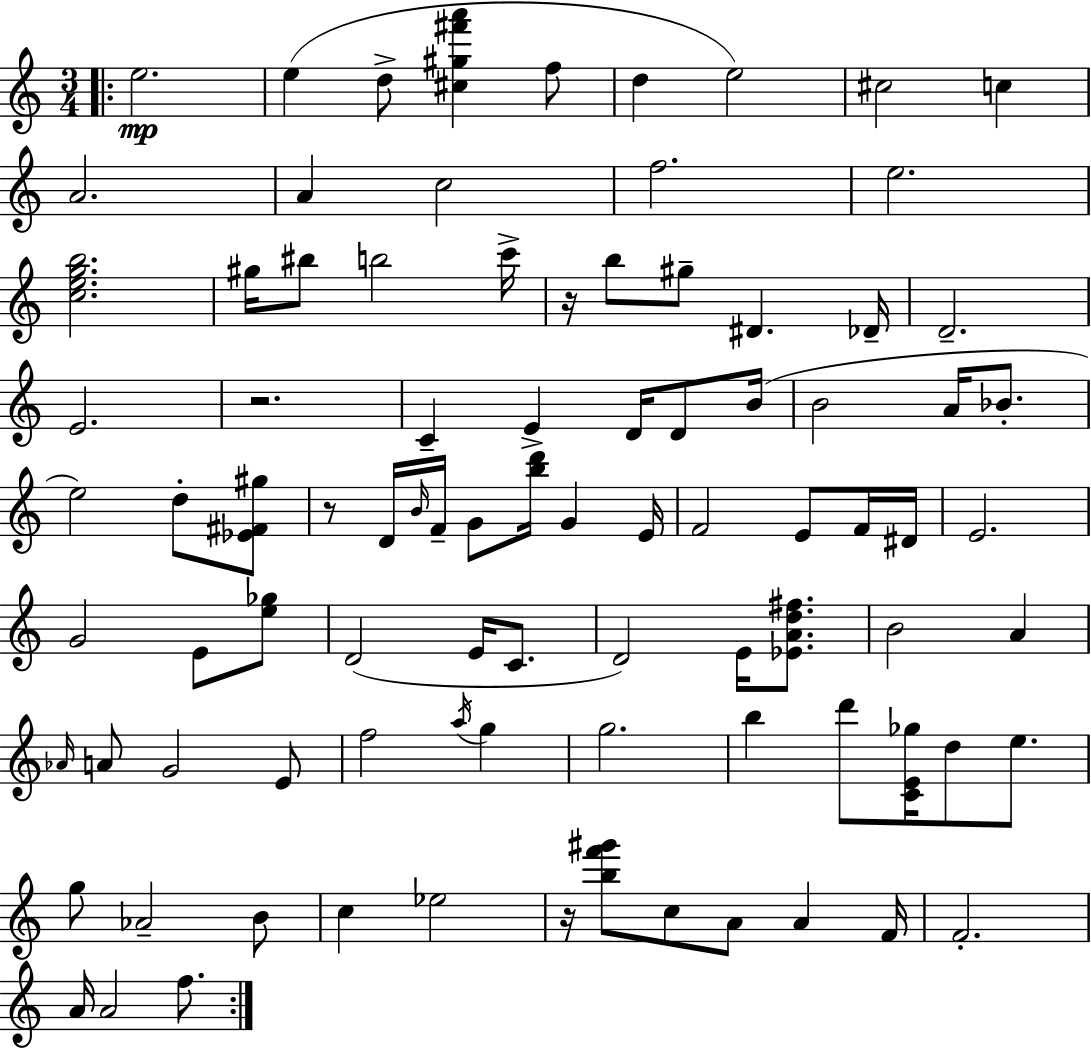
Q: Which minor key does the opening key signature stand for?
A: A minor